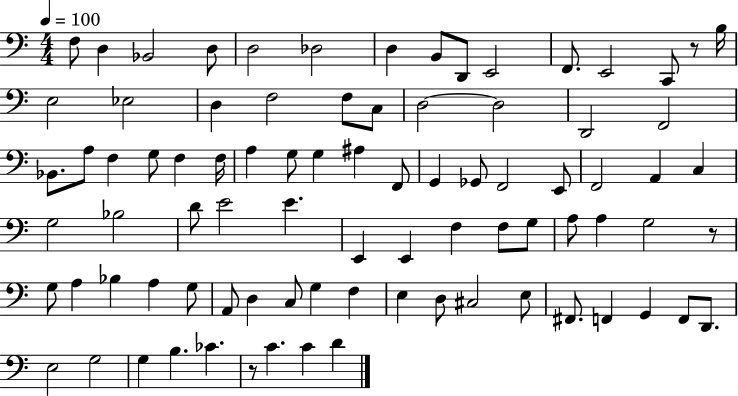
{
  \clef bass
  \numericTimeSignature
  \time 4/4
  \key c \major
  \tempo 4 = 100
  f8 d4 bes,2 d8 | d2 des2 | d4 b,8 d,8 e,2 | f,8. e,2 c,8 r8 b16 | \break e2 ees2 | d4 f2 f8 c8 | d2~ d2 | d,2 f,2 | \break bes,8. a8 f4 g8 f4 f16 | a4 g8 g4 ais4 f,8 | g,4 ges,8 f,2 e,8 | f,2 a,4 c4 | \break g2 bes2 | d'8 e'2 e'4. | e,4 e,4 f4 f8 g8 | a8 a4 g2 r8 | \break g8 a4 bes4 a4 g8 | a,8 d4 c8 g4 f4 | e4 d8 cis2 e8 | fis,8. f,4 g,4 f,8 d,8. | \break e2 g2 | g4 b4. ces'4. | r8 c'4. c'4 d'4 | \bar "|."
}